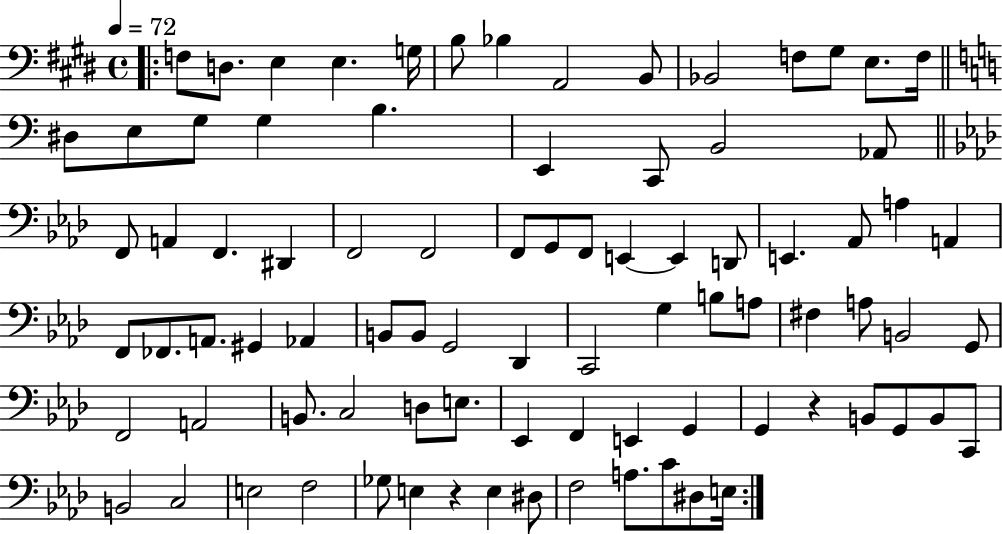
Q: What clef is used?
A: bass